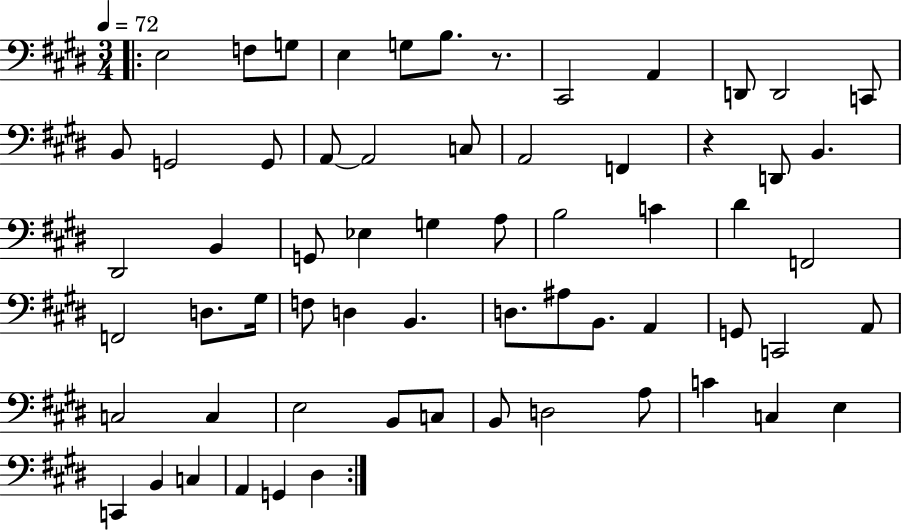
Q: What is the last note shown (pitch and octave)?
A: D#3